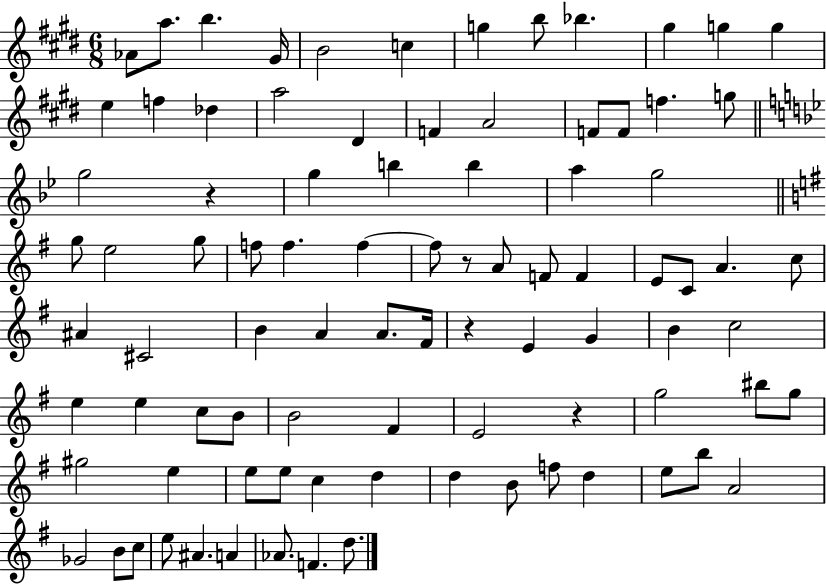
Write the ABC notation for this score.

X:1
T:
M:6/8
L:1/8
K:E
_A =a3/2 b3 G/2 | B4 =c2 | =g2 b _b3 | g2 =g2 =g2 |
e2 =f2 _d2 | a4 D2 | =F2 A4 | =F =F =f3 =g ||
K:Gm
g4 z2 | g2 =b2 =b2 | a2 g4 ||
K:G
g e4 g | =f =f3 =f2- | =f z A =F =F2 | E C A3 c |
^A2 ^C4 | B2 A2 A3/2 F/2 | z2 E2 G2 | B2 c4 |
e2 e2 c B | B4 F2 | E4 z2 | g4 ^b g |
^g4 e2 | e e c2 d2 | d2 B =f d2 | e b A4 |
_G4 B c | e ^A3 =A2 | _A3/2 =F3 d3/2 |]